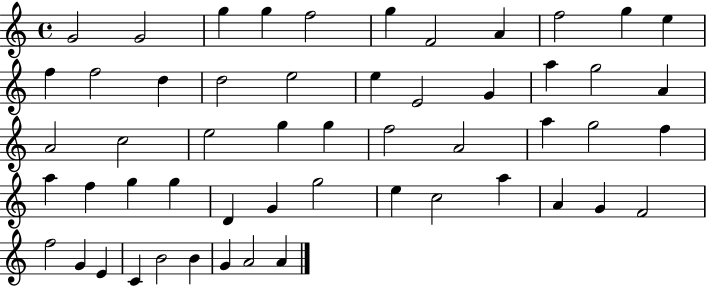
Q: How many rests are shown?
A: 0